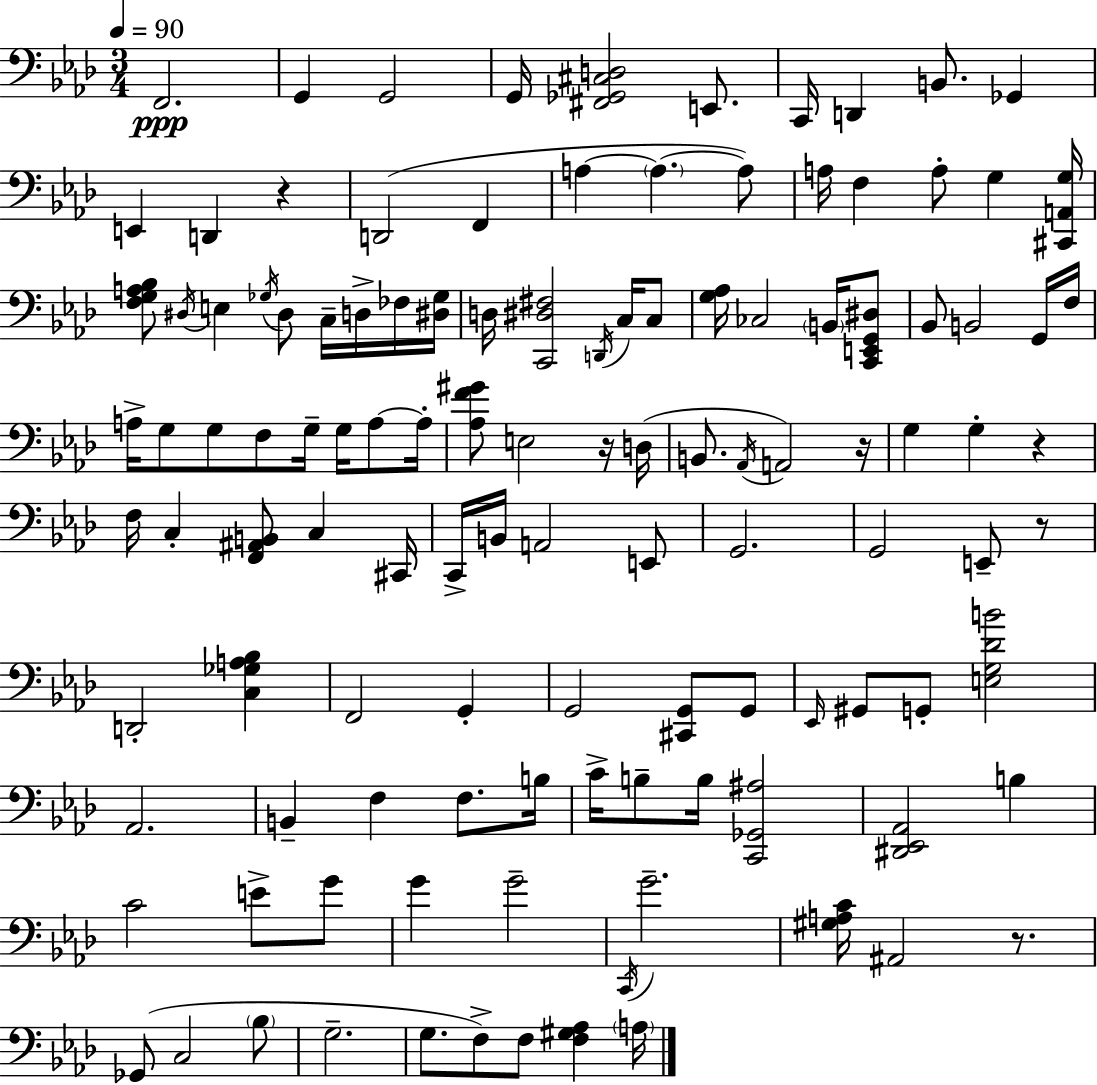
{
  \clef bass
  \numericTimeSignature
  \time 3/4
  \key aes \major
  \tempo 4 = 90
  f,2.\ppp | g,4 g,2 | g,16 <fis, ges, cis d>2 e,8. | c,16 d,4 b,8. ges,4 | \break e,4 d,4 r4 | d,2( f,4 | a4~ \parenthesize a4.~ a8) | a16 f4 a8-. g4 <cis, a, g>16 | \break <f g a bes>8 \acciaccatura { dis16 } e4 \acciaccatura { ges16 } dis8 c16-- d16-> fes16 <dis ges>16 | d16 <c, dis fis>2 \acciaccatura { d,16 } c16 c8 | <g aes>16 ces2 \parenthesize b,16 <c, e, g, dis>8 | bes,8 b,2 g,16 f16 | \break a16-> g8 g8 f8 g16-- g16 a8~ a16-. | <aes f' gis'>8 e2 r16 d16( | b,8. \acciaccatura { aes,16 } a,2) r16 | g4 g4-. r4 | \break f16 c4-. <f, ais, b,>8 c4 cis,16 | c,16-> b,16 a,2 e,8 | g,2. | g,2 e,8-- r8 | \break d,2-. <c ges a bes>4 | f,2 g,4-. | g,2 <cis, g,>8 g,8 | \grace { ees,16 } gis,8 g,8-. <e g des' b'>2 | \break aes,2. | b,4-- f4 f8. b16 | c'16-> b8-- b16 <c, ges, ais>2 | <dis, ees, aes,>2 b4 | \break c'2 e'8-> g'8 | g'4 g'2-- | \acciaccatura { c,16 } g'2.-- | <gis a c'>16 ais,2 r8. | \break ges,8( c2 \parenthesize bes8 | g2.-- | g8. f8->) f8 <f gis aes>4 \parenthesize a16 | \bar "|."
}